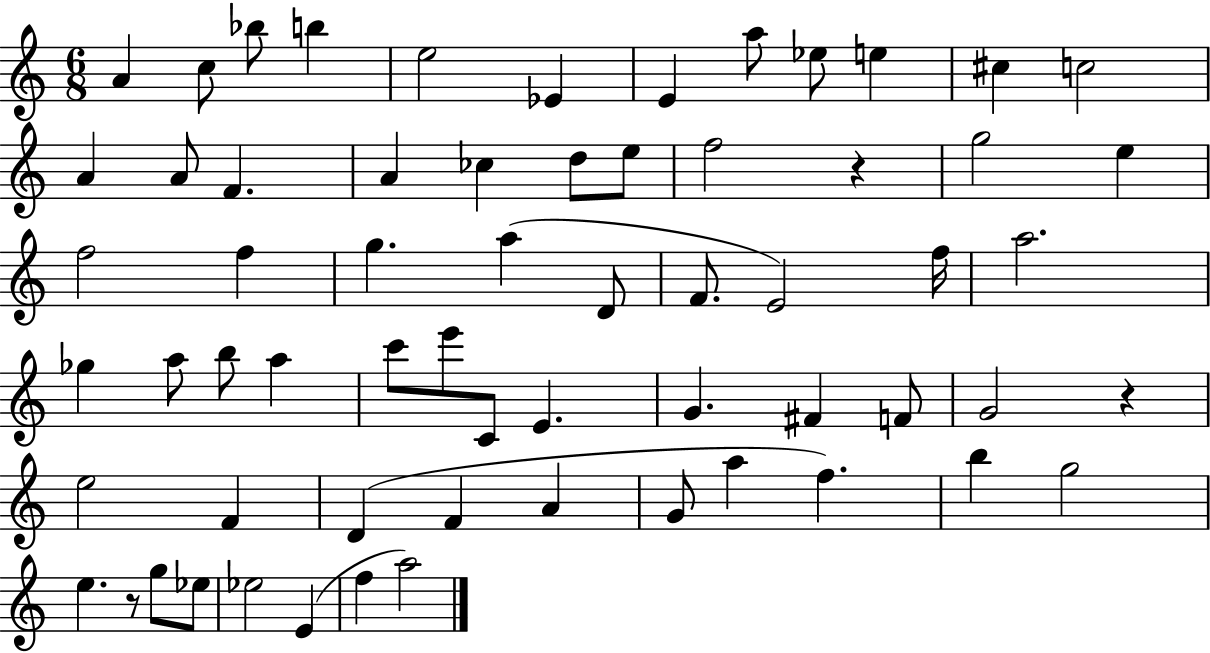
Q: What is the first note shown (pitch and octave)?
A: A4